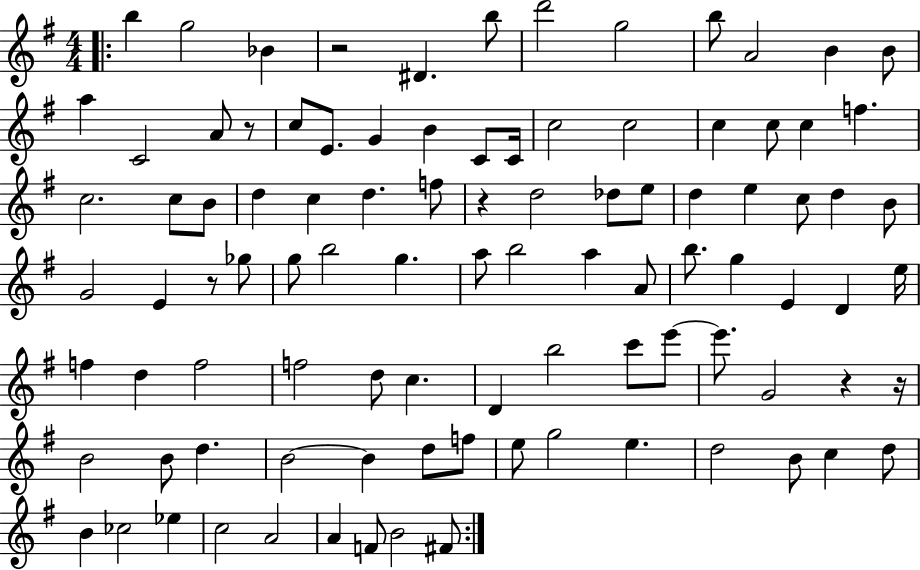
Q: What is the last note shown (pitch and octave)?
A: F#4